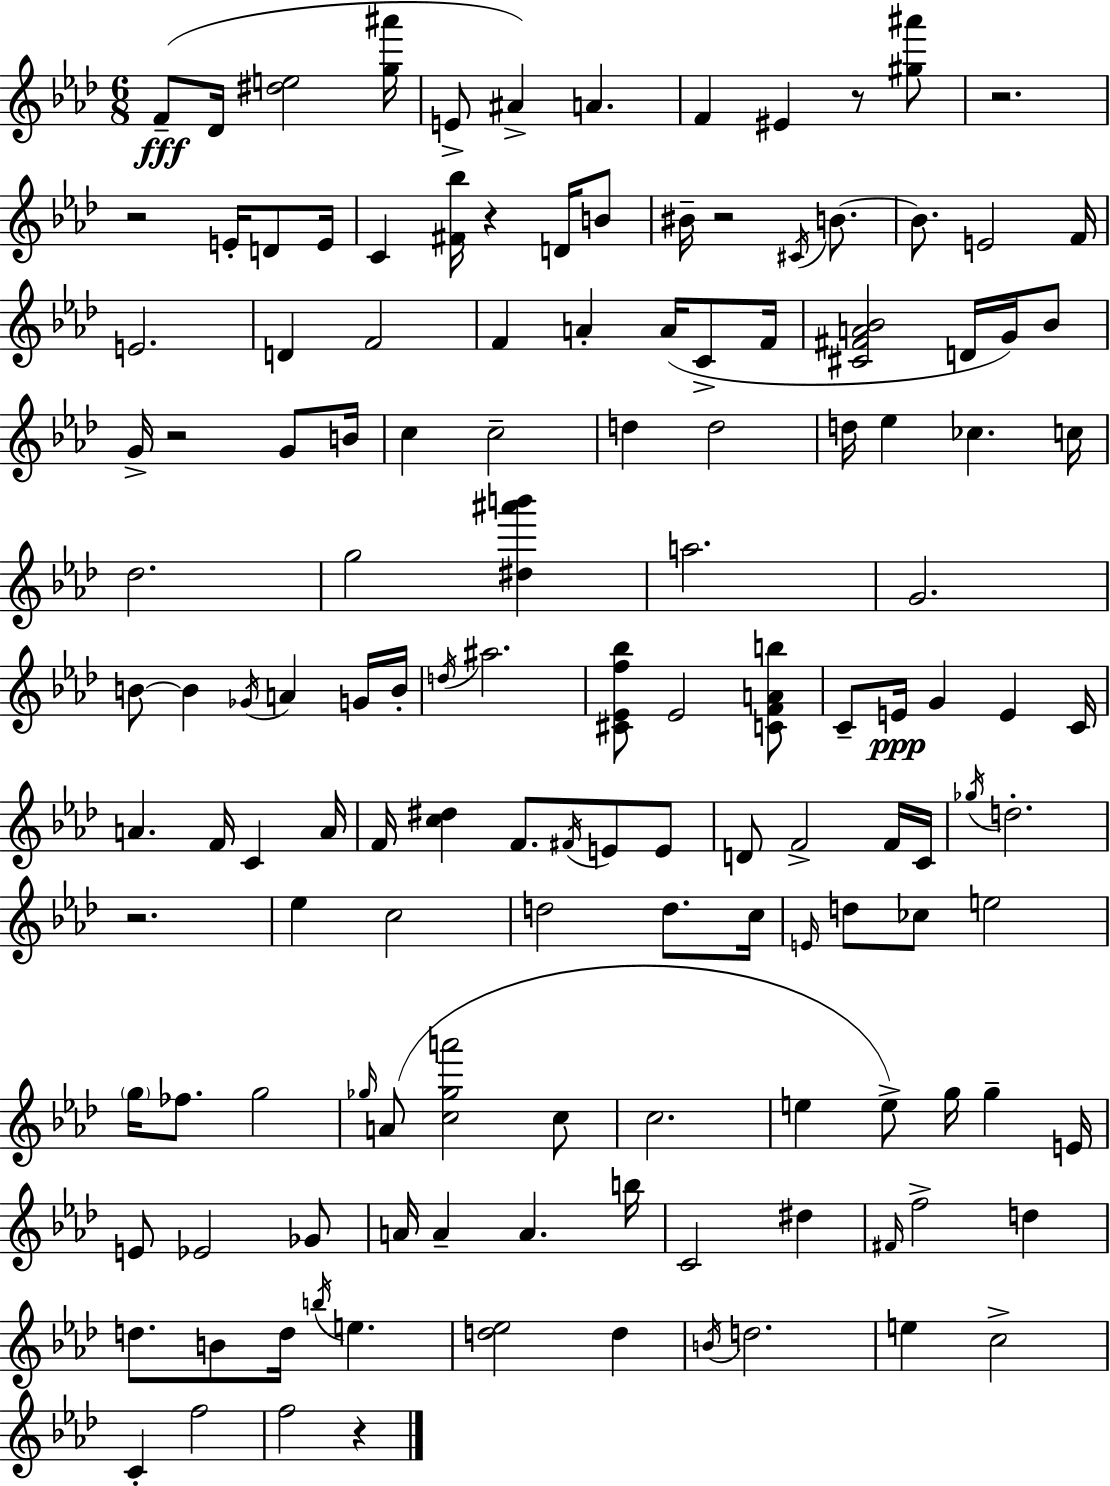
{
  \clef treble
  \numericTimeSignature
  \time 6/8
  \key f \minor
  f'8--(\fff des'16 <dis'' e''>2 <g'' ais'''>16 | e'8-> ais'4->) a'4. | f'4 eis'4 r8 <gis'' ais'''>8 | r2. | \break r2 e'16-. d'8 e'16 | c'4 <fis' bes''>16 r4 d'16 b'8 | bis'16-- r2 \acciaccatura { cis'16 } b'8.~ | b'8. e'2 f'16 | \break e'2. | d'4 f'2 | f'4 a'4-. a'16( c'8-> f'16 | <cis' fis' a' bes'>2 d'16 g'16) bes'8 | \break g'16-> r2 g'8 b'16 | c''4 c''2-- | d''4 d''2 | d''16 ees''4 ces''4. c''16 | \break des''2. | g''2 <dis'' ais''' b'''>4 | a''2. | g'2. | \break b'8~ b'4 \acciaccatura { ges'16 } a'4 g'16 b'16-. | \acciaccatura { d''16 } ais''2. | <cis' ees' f'' bes''>8 ees'2 <c' f' a' b''>8 | c'8-- e'16\ppp g'4 e'4 c'16 | \break a'4. f'16 c'4 a'16 | f'16 <c'' dis''>4 f'8. \acciaccatura { fis'16 } e'8 e'8 | d'8 f'2-> f'16 c'16 | \acciaccatura { ges''16 } d''2.-. | \break r2. | ees''4 c''2 | d''2 d''8. c''16 | \grace { e'16 } d''8 ces''8 e''2 | \break \parenthesize g''16 fes''8. g''2 | \grace { ges''16 } a'8( <c'' ges'' a'''>2 c''8 | c''2. | e''4 e''8->) g''16 g''4-- e'16 | \break e'8 ees'2 ges'8 | a'16 a'4-- a'4. b''16 | c'2 dis''4 | \grace { fis'16 } f''2-> d''4 | \break d''8. b'8 d''16 \acciaccatura { b''16 } e''4. | <d'' ees''>2 d''4 | \acciaccatura { b'16 } d''2. | e''4 c''2-> | \break c'4-. f''2 | f''2 r4 | \bar "|."
}